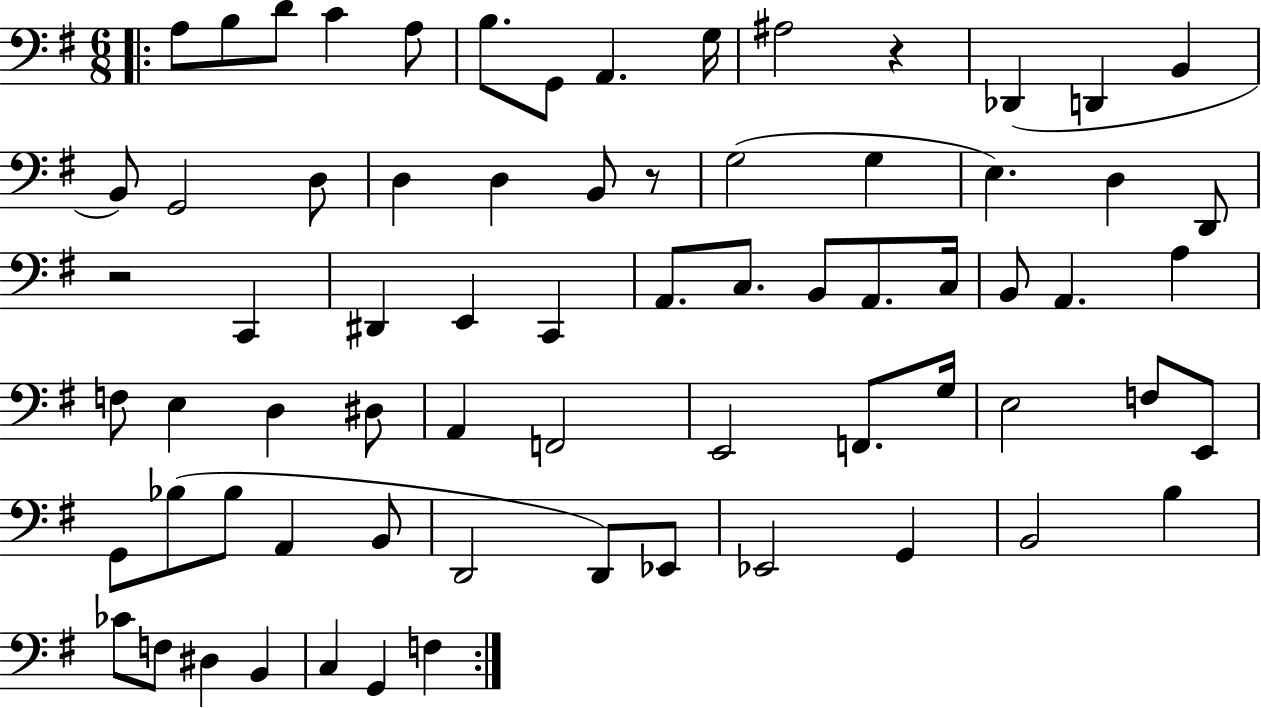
{
  \clef bass
  \numericTimeSignature
  \time 6/8
  \key g \major
  \repeat volta 2 { \bar ".|:" a8 b8 d'8 c'4 a8 | b8. g,8 a,4. g16 | ais2 r4 | des,4( d,4 b,4 | \break b,8) g,2 d8 | d4 d4 b,8 r8 | g2( g4 | e4.) d4 d,8 | \break r2 c,4 | dis,4 e,4 c,4 | a,8. c8. b,8 a,8. c16 | b,8 a,4. a4 | \break f8 e4 d4 dis8 | a,4 f,2 | e,2 f,8. g16 | e2 f8 e,8 | \break g,8 bes8( bes8 a,4 b,8 | d,2 d,8) ees,8 | ees,2 g,4 | b,2 b4 | \break ces'8 f8 dis4 b,4 | c4 g,4 f4 | }
}